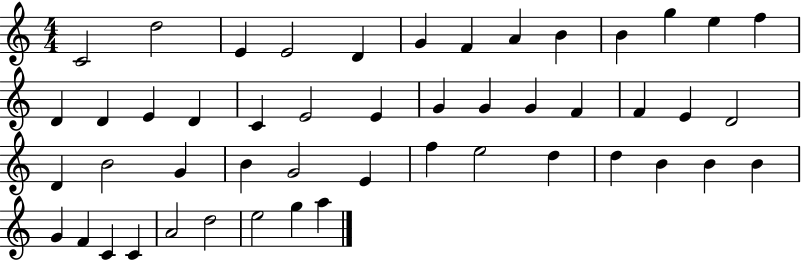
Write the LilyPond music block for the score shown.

{
  \clef treble
  \numericTimeSignature
  \time 4/4
  \key c \major
  c'2 d''2 | e'4 e'2 d'4 | g'4 f'4 a'4 b'4 | b'4 g''4 e''4 f''4 | \break d'4 d'4 e'4 d'4 | c'4 e'2 e'4 | g'4 g'4 g'4 f'4 | f'4 e'4 d'2 | \break d'4 b'2 g'4 | b'4 g'2 e'4 | f''4 e''2 d''4 | d''4 b'4 b'4 b'4 | \break g'4 f'4 c'4 c'4 | a'2 d''2 | e''2 g''4 a''4 | \bar "|."
}